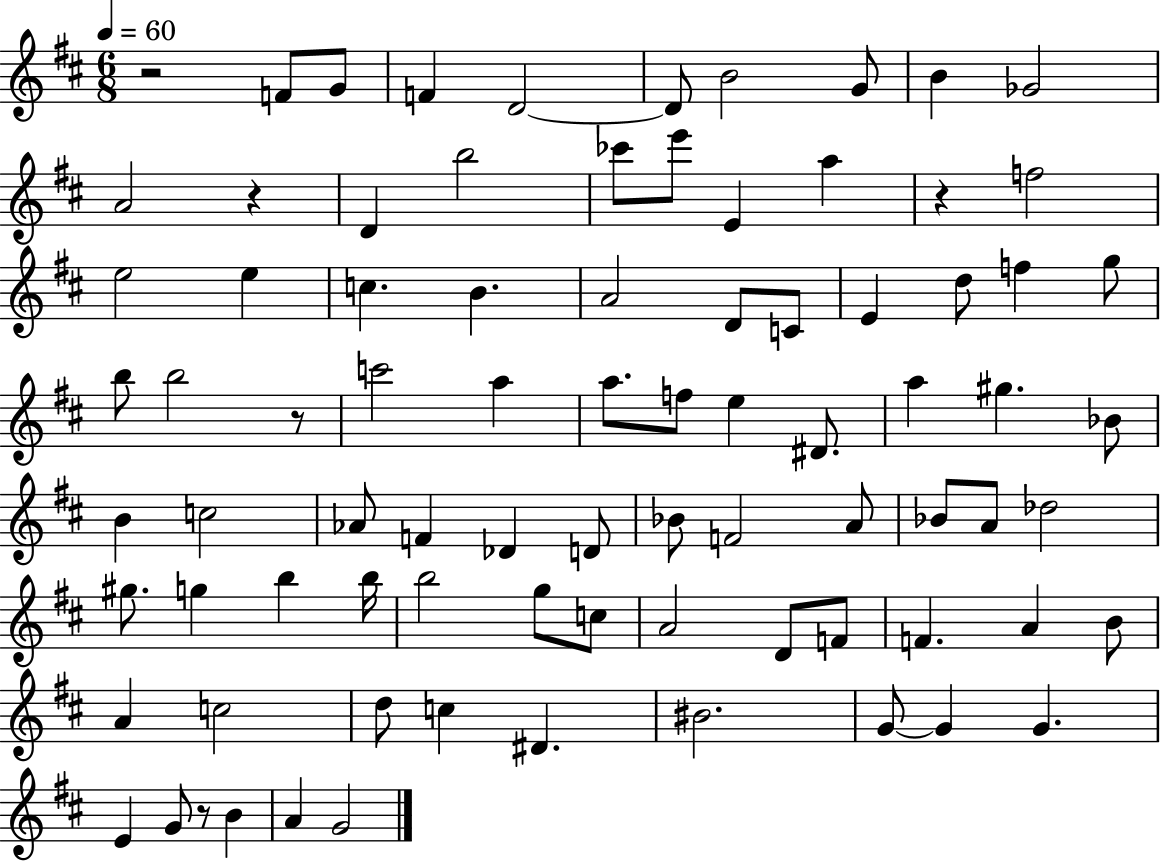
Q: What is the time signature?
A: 6/8